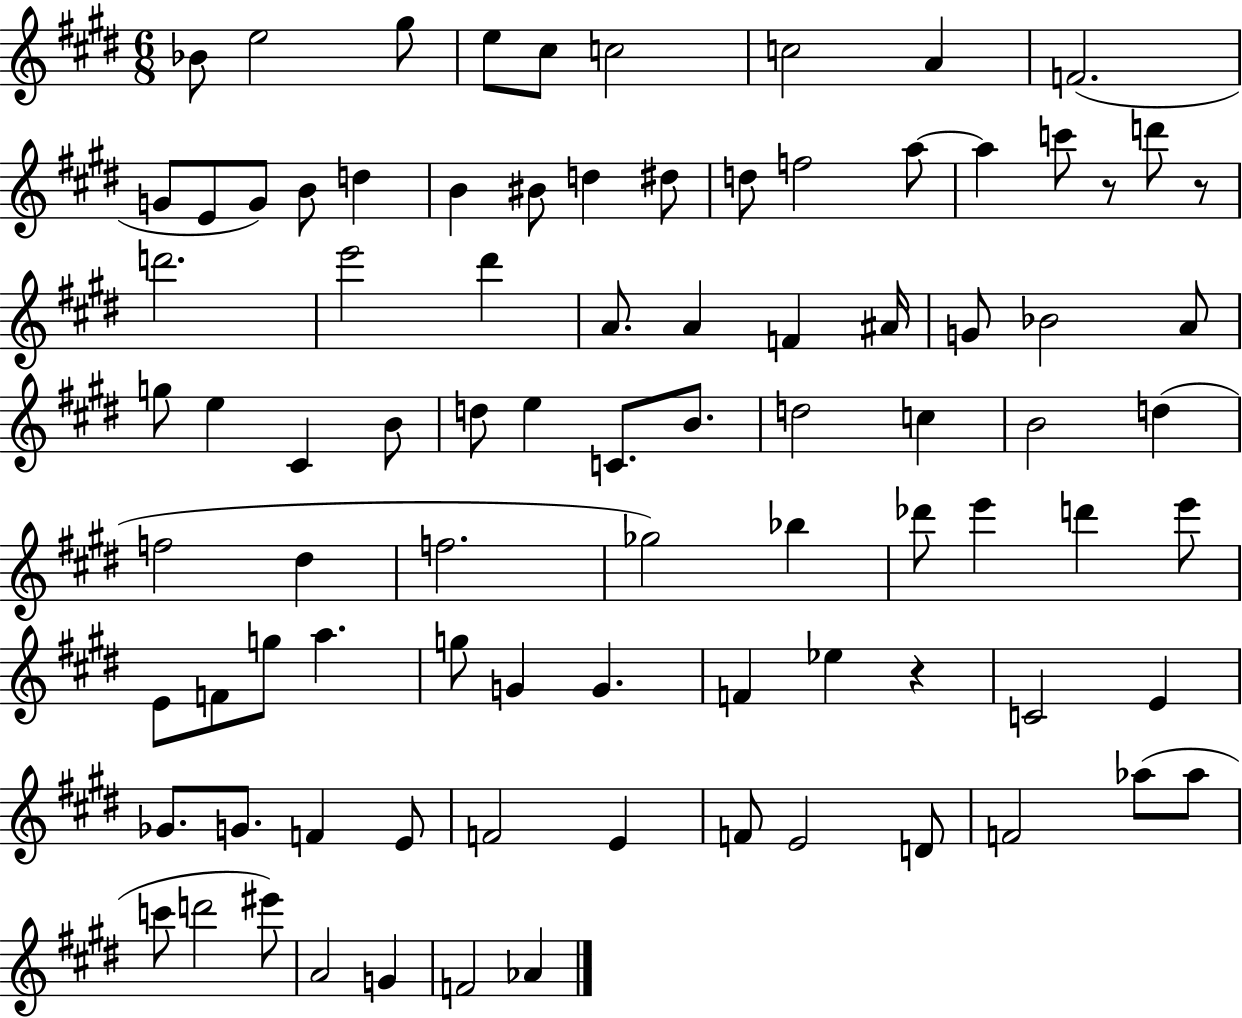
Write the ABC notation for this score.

X:1
T:
M:6/8
L:1/8
K:E
_B e4 g | e c =c4 | =c4 A2 | (=F6 |
=G E =G) B =d2 | B2 ^B =d2 ^d | =d =f4 a- | a2 =c' z =d' z |
=d'6 | e'4 d'2 | A3/2 A2 =F2 ^A/2 | =G _B4 A |
=g e2 C2 B | =d e2 =C3/2 B3/2 | =d4 =c2 | B4 (=d2 |
=f4 d2 | =f6 | _g4) _b2 | _d' e'2 =d'2 e' |
E =F =g a3 | =g =G2 =G3 | =F2 _e2 z2 | =C4 E2 |
_G3/2 =G3/2 =F2 E | =F4 E2 | =F E4 =D | =F4 (_a _a |
=c' =d'4 ^e') | A4 =G2 | =F4 _A2 |]